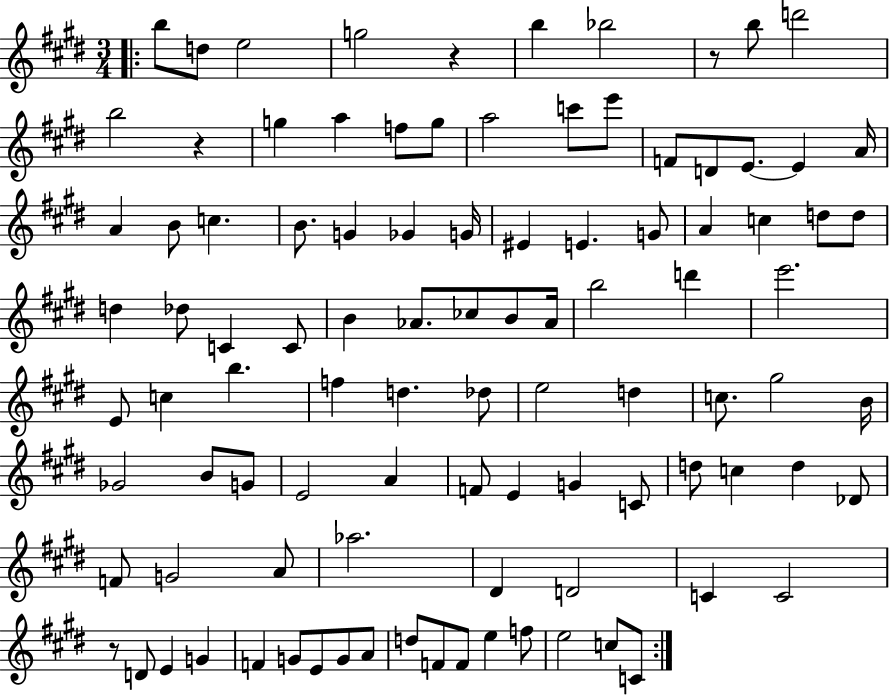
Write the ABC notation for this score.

X:1
T:
M:3/4
L:1/8
K:E
|: b =d e4 | =g4 z2 | b2 _b4 | z b =d'4 |
b4 z2 | =g2 a2 =f =g | a4 =c' e' | =F =D E3/2- E2 A/2 |
A2 B =c3 | B3/2 =G2 _G2 =G/2 | ^E2 =E3 =G | A2 =c2 =d =d |
=d2 _d =C2 =C | B2 _A3/2 _c B _A/2 | b4 =d'2 | e'6 |
E =c2 b3 | =f2 =d3 _d | e4 =d2 | =c3/2 g4 B/2 |
_G4 B =G | E4 A2 | =F E2 =G2 =C | =d =c2 =d2 _D |
=F =G4 A | _a6 | D2 =D4 | =C2 =C4 |
z =D E2 =G2 | =F2 =G E =G A | =d =F =F e2 =f | e4 =c =C :|